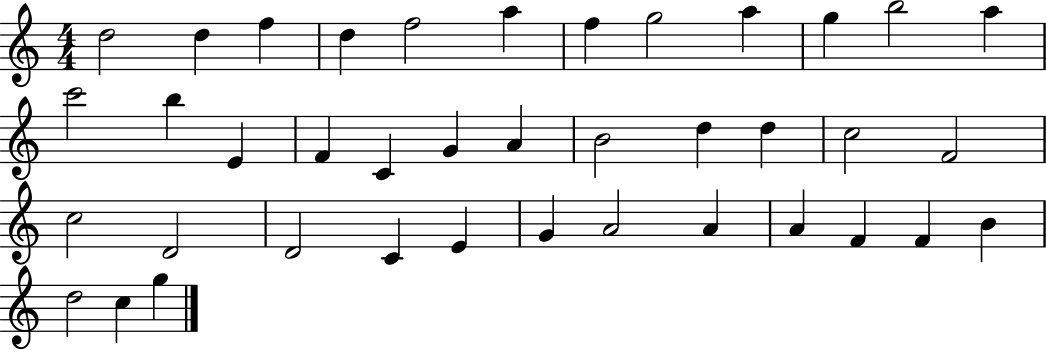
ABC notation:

X:1
T:
M:4/4
L:1/8
K:C
d4 d2 f2 | d2 f4 a2 | f2 g4 a2 | g2 b4 a2 |
c'4 b2 E2 | F2 C2 G2 A2 | B4 d2 d2 | c4 F4 |
c4 D4 | D4 C2 E2 | G2 A4 A2 | A2 F2 F2 B2 |
d4 c2 g2 |]